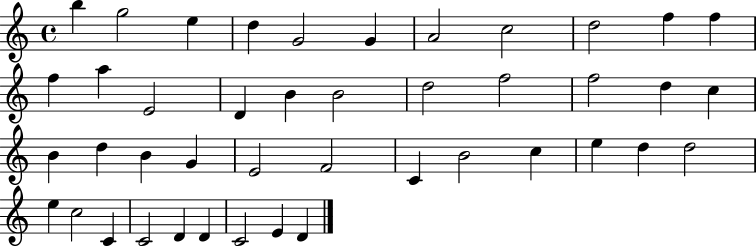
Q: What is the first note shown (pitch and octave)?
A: B5